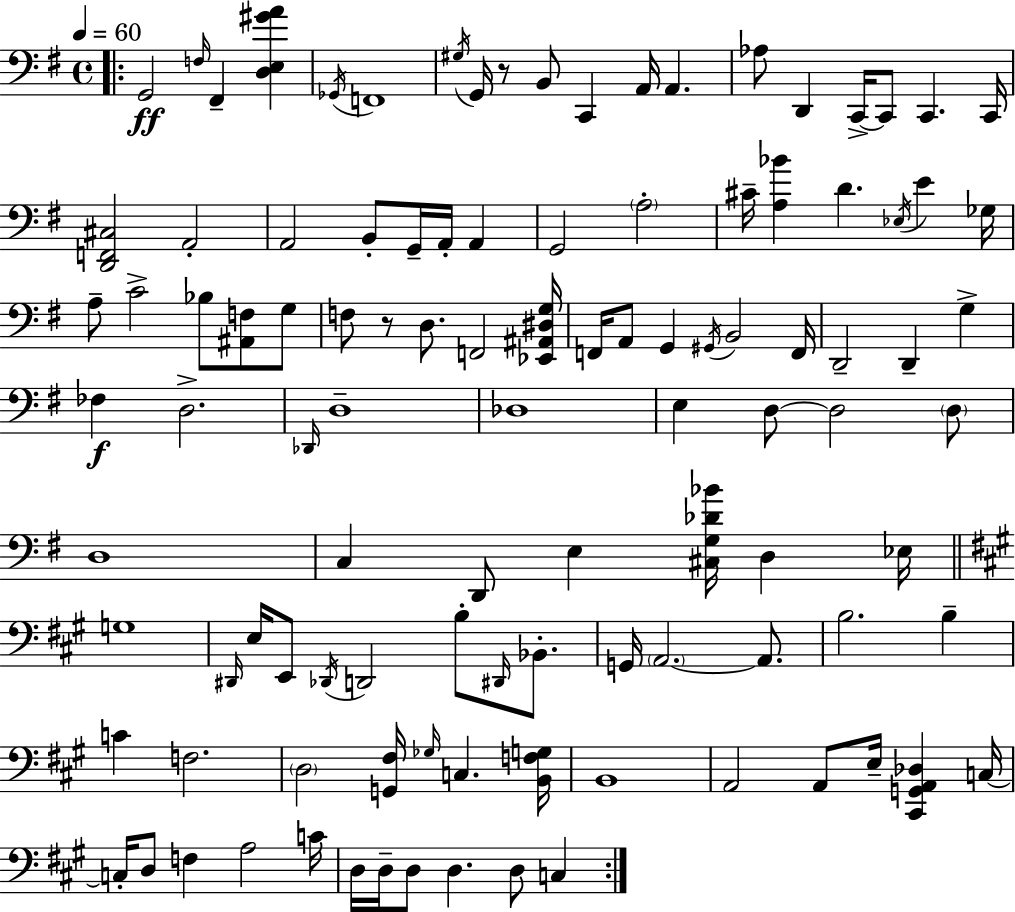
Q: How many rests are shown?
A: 2